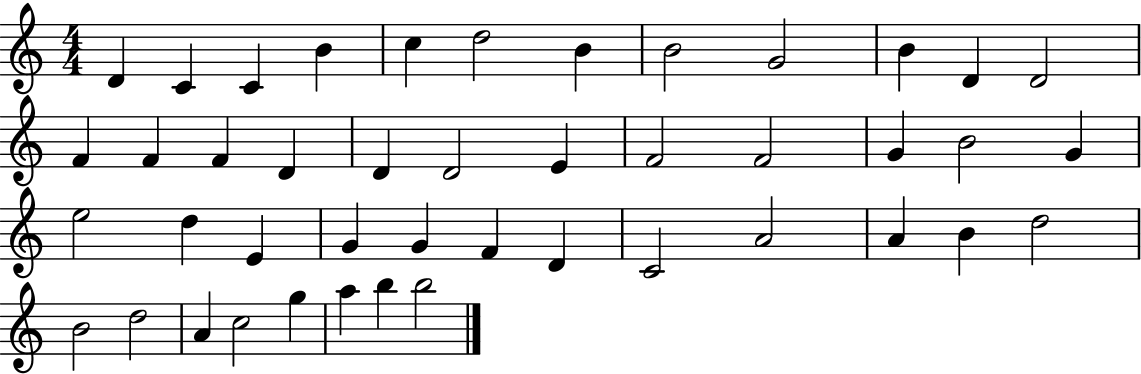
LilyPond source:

{
  \clef treble
  \numericTimeSignature
  \time 4/4
  \key c \major
  d'4 c'4 c'4 b'4 | c''4 d''2 b'4 | b'2 g'2 | b'4 d'4 d'2 | \break f'4 f'4 f'4 d'4 | d'4 d'2 e'4 | f'2 f'2 | g'4 b'2 g'4 | \break e''2 d''4 e'4 | g'4 g'4 f'4 d'4 | c'2 a'2 | a'4 b'4 d''2 | \break b'2 d''2 | a'4 c''2 g''4 | a''4 b''4 b''2 | \bar "|."
}